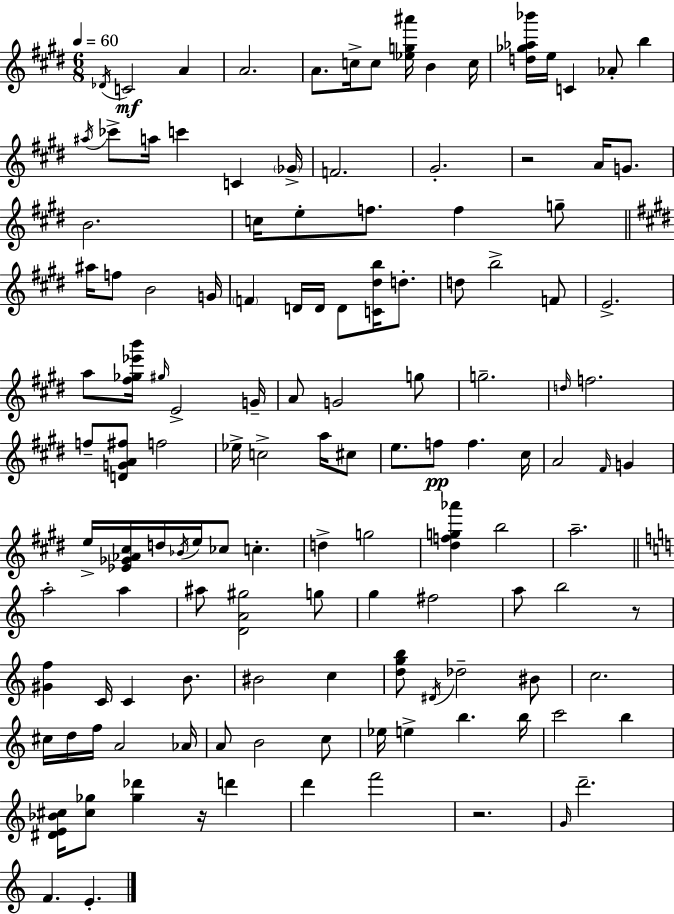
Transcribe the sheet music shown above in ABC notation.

X:1
T:
M:6/8
L:1/8
Q:1/4=60
K:E
{/_D/2} !mf!=C4 A2 | A6 | A3/2 !accent!=c/2 =c [_e=g^a']/2 B2 =c/2 | [=d_g_a_b']/2 e/2 =C2 ._A =b2 |
{/^a/2} !accent!_c' =a/2 =c'2 =C2 !accent!_G/2 | =F6 | .G6 | z4 A/2 =G3/2 |
B6 | =c/2 .e =f3/2 =f2 !tenuto!=g ||
K:E
^a/2 =f B4 =G/2 | =F2 =D/2 =D/2 =D [=C^db]/2 .=d3/2 | =d !accent!b4 =F | !accent!E6 |
a [f_g_e'b']/2 {^g/2} !accent!=E4 !tenuto!=G/2 | A =G4 =g | !tenuto!=g6 | {=d/2} =f6 |
!tenuto!=f [=D=GA^f] =f4 | !accent!_e/2 !accent!=c4 a/2 ^c | e3/2 !pp!=f =f3 c/2 | A4 {F/2} =G2 |
!accent!e/2 [_E_G_Ac]/2 =d/2 {/_B/2} =e/2 _c .=c3 | !accent!=d2 =g4 | [d=f=g_a']2 b4 | !tenuto!a6 ||
K:C
.a4 a2 | ^a [D=A^g]4 =g | g2 ^f4 | a b4 z |
[^Gf]2 C/2 C2 B3/2 | ^B4 c2 | [dgb] {/^D/2} !tenuto!_d4 ^B | c6 |
^c/2 d/2 f/2 A4 _A/2 | A B4 c | _e/2 !accent!=e2 b3 b/2 | c'4 b2 |
[^DE_B^c]/2 [^c_g] [_g_d']2 z/2 =d'2 | d'2 f'4 | z6 | {G/2} !tenuto!d'6 |
F3 .E3 |]